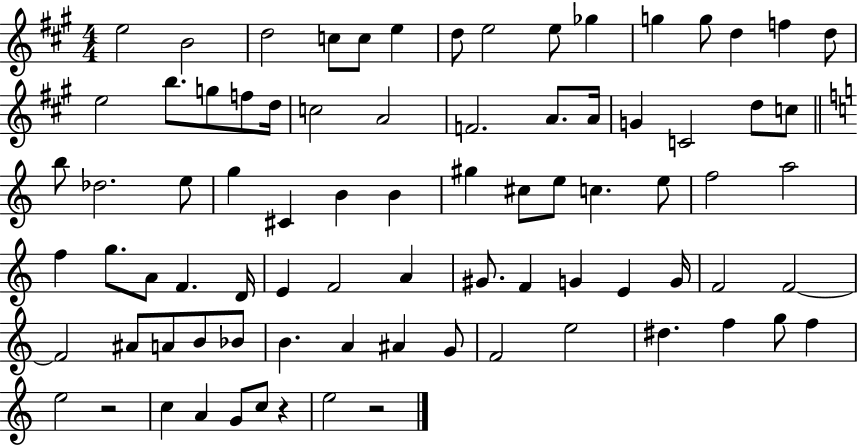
{
  \clef treble
  \numericTimeSignature
  \time 4/4
  \key a \major
  e''2 b'2 | d''2 c''8 c''8 e''4 | d''8 e''2 e''8 ges''4 | g''4 g''8 d''4 f''4 d''8 | \break e''2 b''8. g''8 f''8 d''16 | c''2 a'2 | f'2. a'8. a'16 | g'4 c'2 d''8 c''8 | \break \bar "||" \break \key c \major b''8 des''2. e''8 | g''4 cis'4 b'4 b'4 | gis''4 cis''8 e''8 c''4. e''8 | f''2 a''2 | \break f''4 g''8. a'8 f'4. d'16 | e'4 f'2 a'4 | gis'8. f'4 g'4 e'4 g'16 | f'2 f'2~ | \break f'2 ais'8 a'8 b'8 bes'8 | b'4. a'4 ais'4 g'8 | f'2 e''2 | dis''4. f''4 g''8 f''4 | \break e''2 r2 | c''4 a'4 g'8 c''8 r4 | e''2 r2 | \bar "|."
}